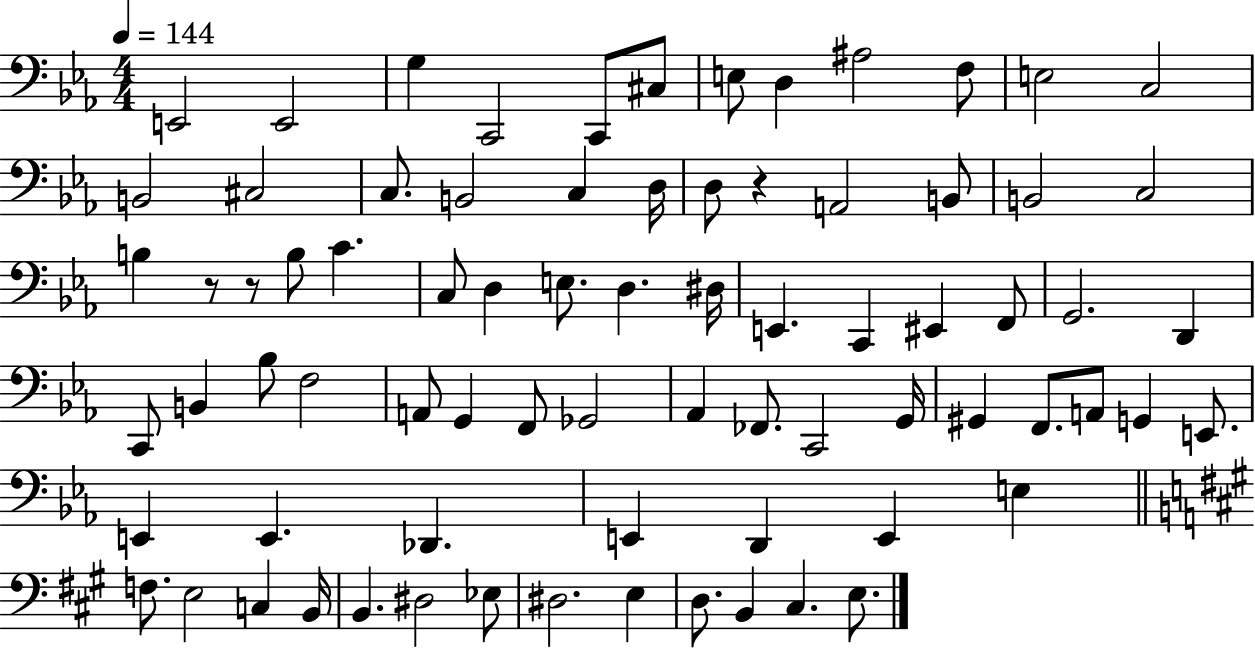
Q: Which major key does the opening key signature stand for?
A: Eb major